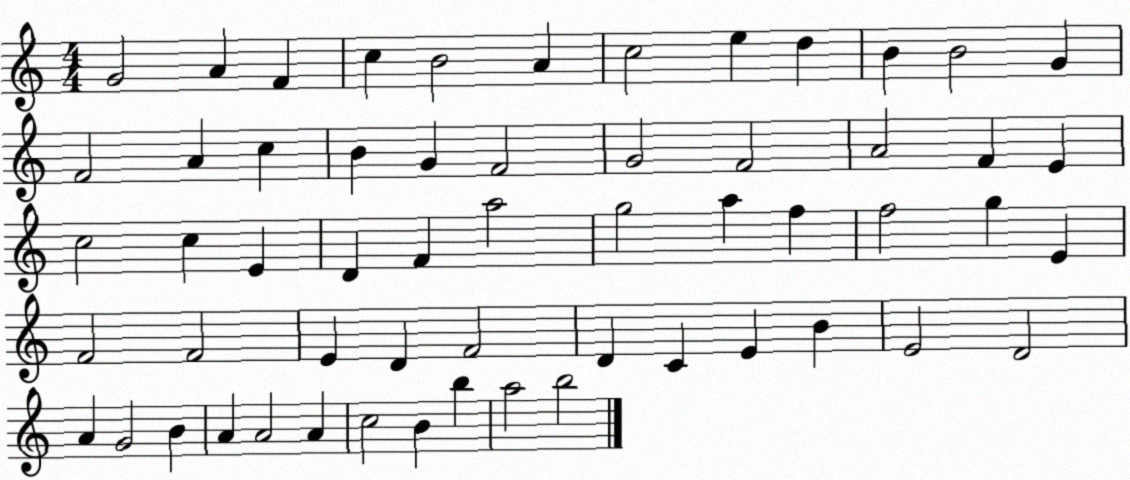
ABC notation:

X:1
T:
M:4/4
L:1/8
K:C
G4 A2 F2 | c2 B4 A2 | c4 e2 d2 | B2 B4 G2 |
F4 A2 c2 | B2 G2 F4 | G4 F4 | A4 F2 E2 |
c4 c2 E2 | D2 F2 a4 | g4 a2 f2 | f4 g2 E2 |
F4 F4 | E2 D2 F4 | D2 C2 E2 B2 | E4 D4 |
A2 G4 B2 | A2 A4 A2 | c4 B2 b2 | a4 b4 |]